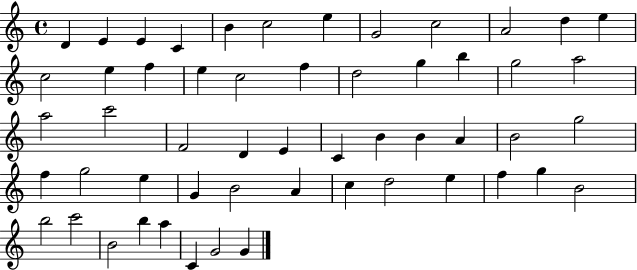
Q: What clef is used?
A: treble